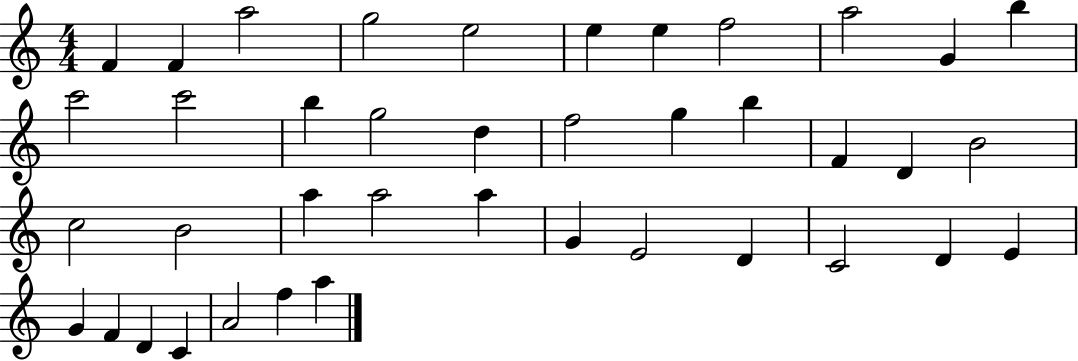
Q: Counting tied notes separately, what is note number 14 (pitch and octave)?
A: B5